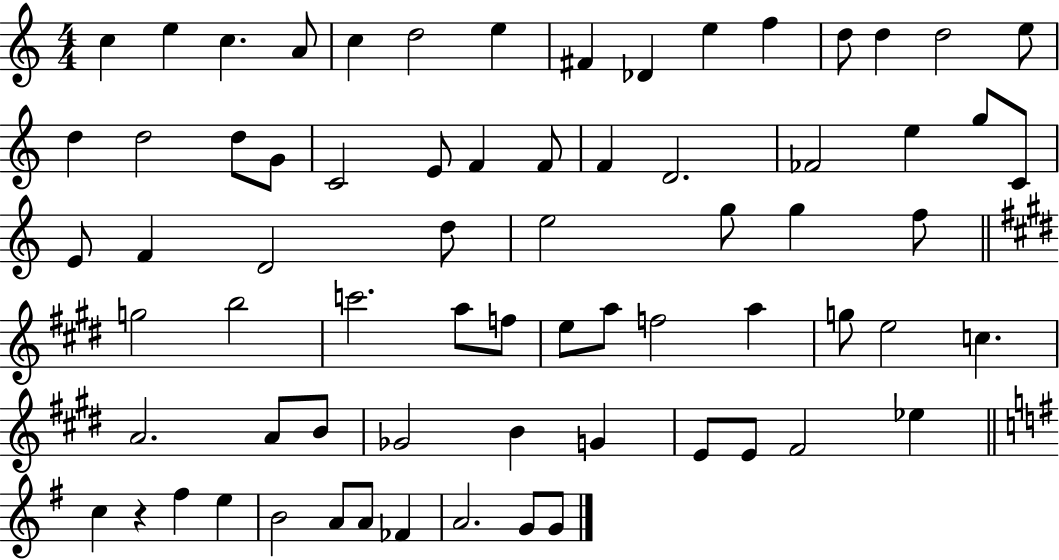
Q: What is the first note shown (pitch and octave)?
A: C5